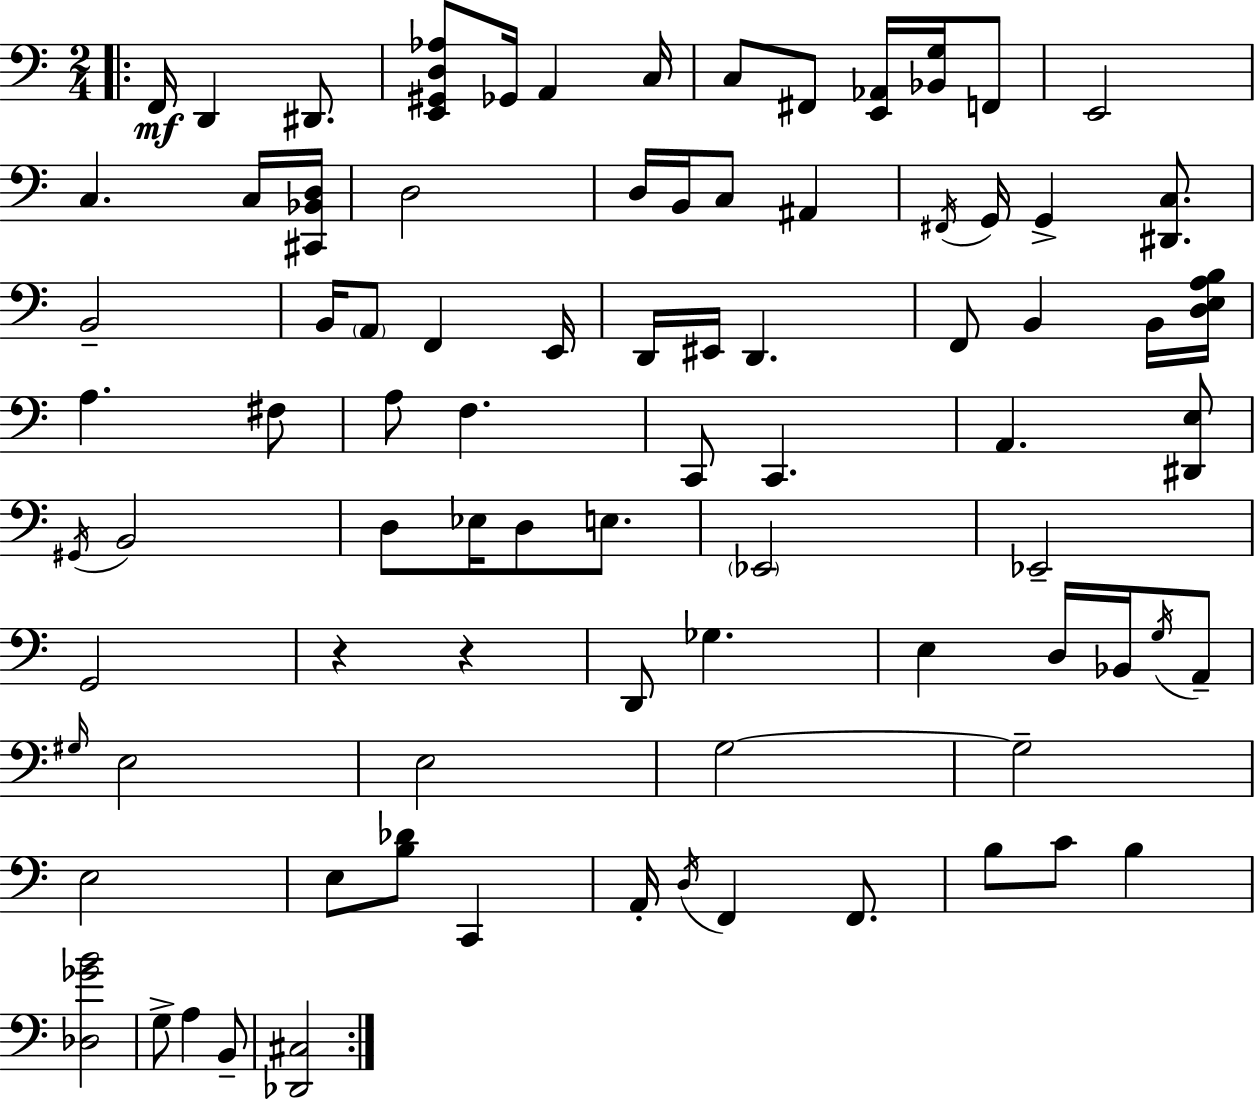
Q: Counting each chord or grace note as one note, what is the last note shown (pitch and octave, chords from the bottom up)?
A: [Db2,C#3]